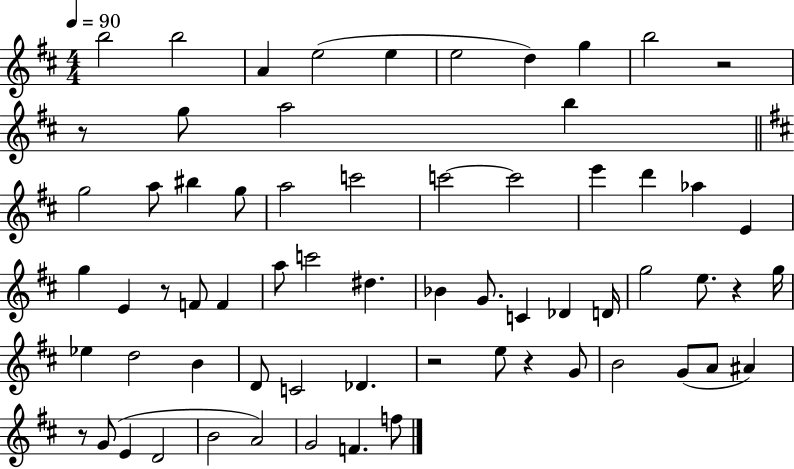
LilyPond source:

{
  \clef treble
  \numericTimeSignature
  \time 4/4
  \key d \major
  \tempo 4 = 90
  b''2 b''2 | a'4 e''2( e''4 | e''2 d''4) g''4 | b''2 r2 | \break r8 g''8 a''2 b''4 | \bar "||" \break \key b \minor g''2 a''8 bis''4 g''8 | a''2 c'''2 | c'''2~ c'''2 | e'''4 d'''4 aes''4 e'4 | \break g''4 e'4 r8 f'8 f'4 | a''8 c'''2 dis''4. | bes'4 g'8. c'4 des'4 d'16 | g''2 e''8. r4 g''16 | \break ees''4 d''2 b'4 | d'8 c'2 des'4. | r2 e''8 r4 g'8 | b'2 g'8( a'8 ais'4) | \break r8 g'8( e'4 d'2 | b'2 a'2) | g'2 f'4. f''8 | \bar "|."
}